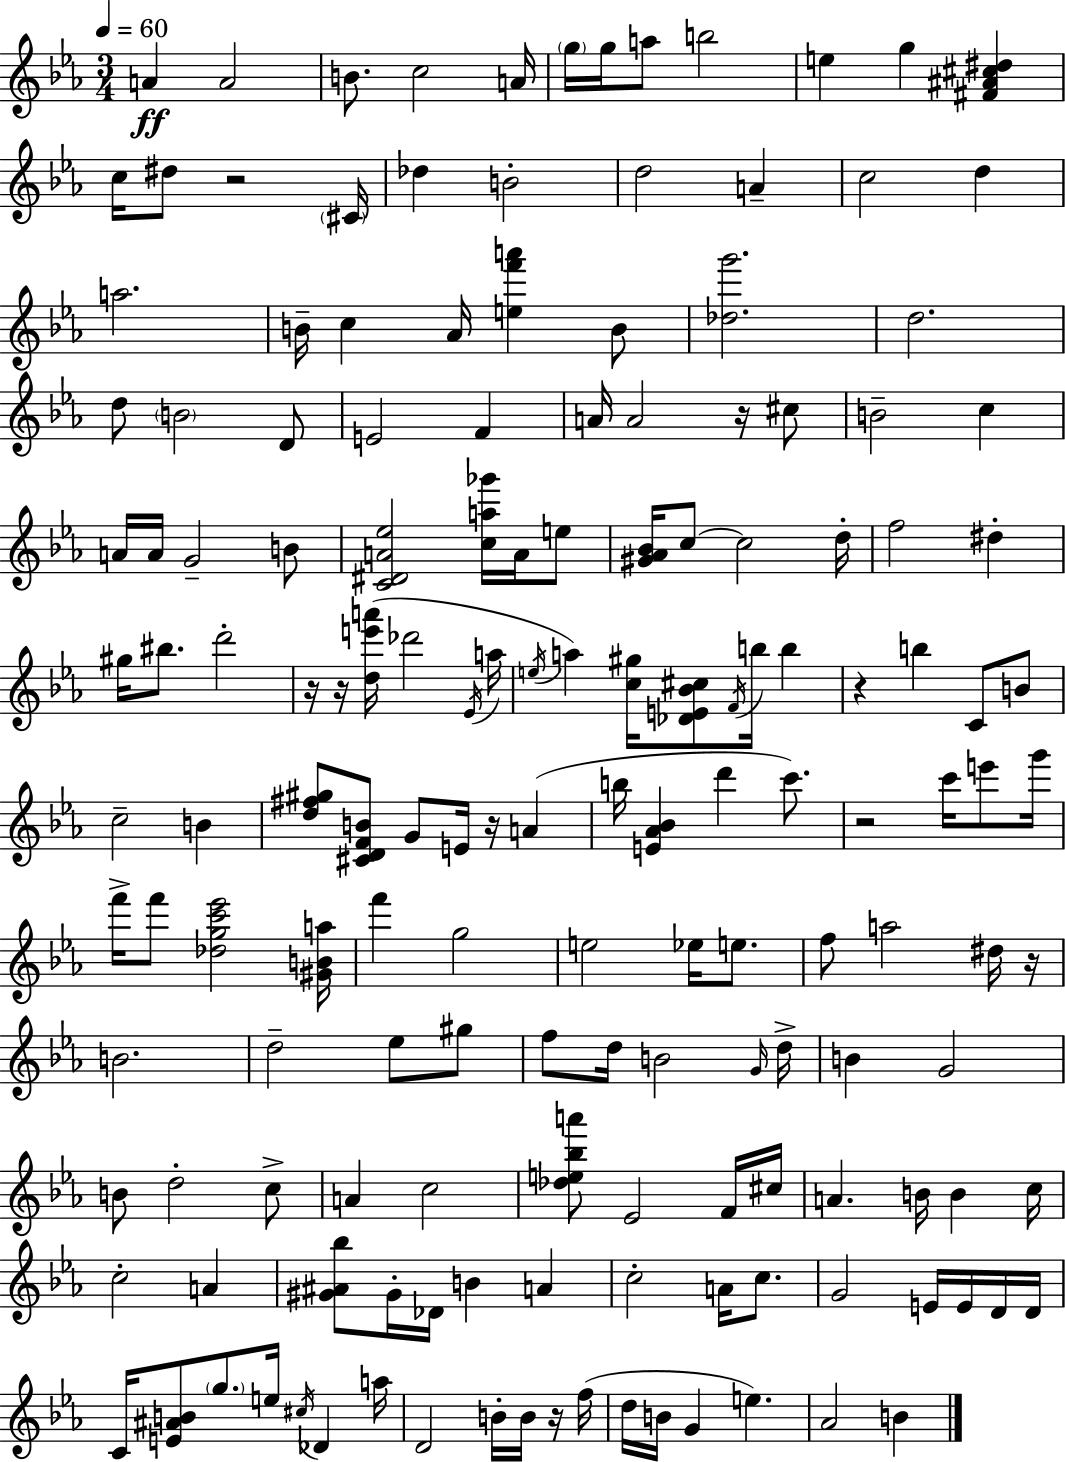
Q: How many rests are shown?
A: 9